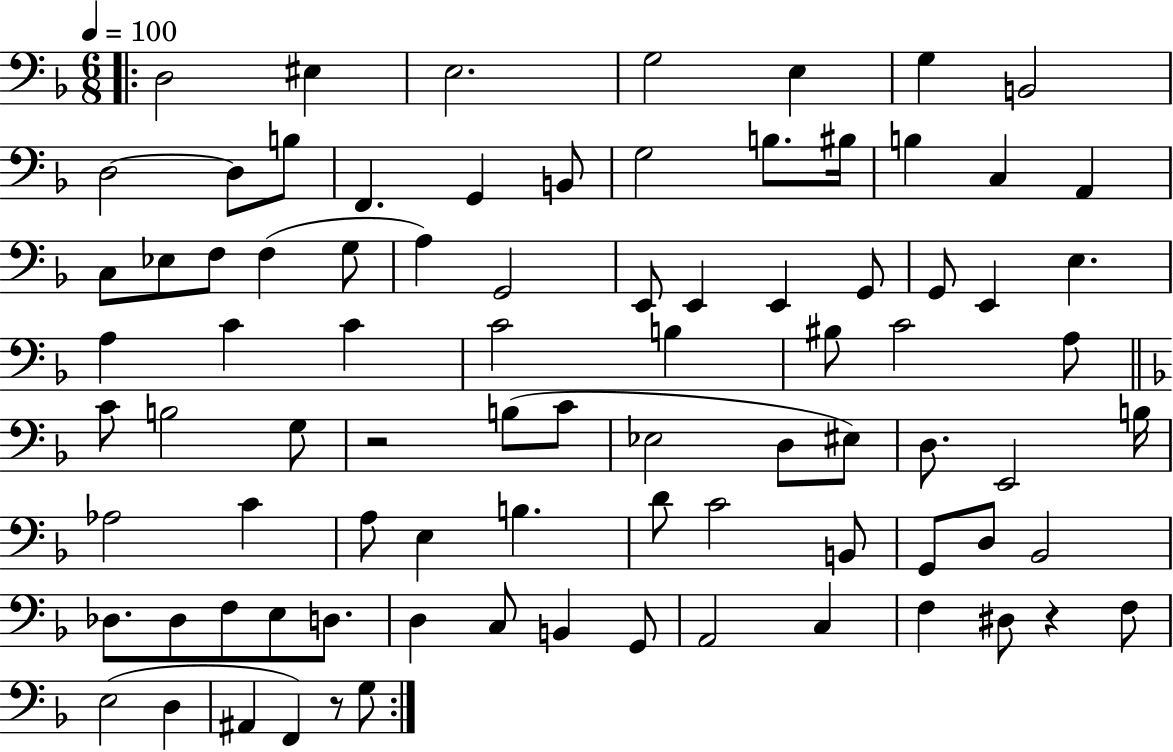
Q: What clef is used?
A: bass